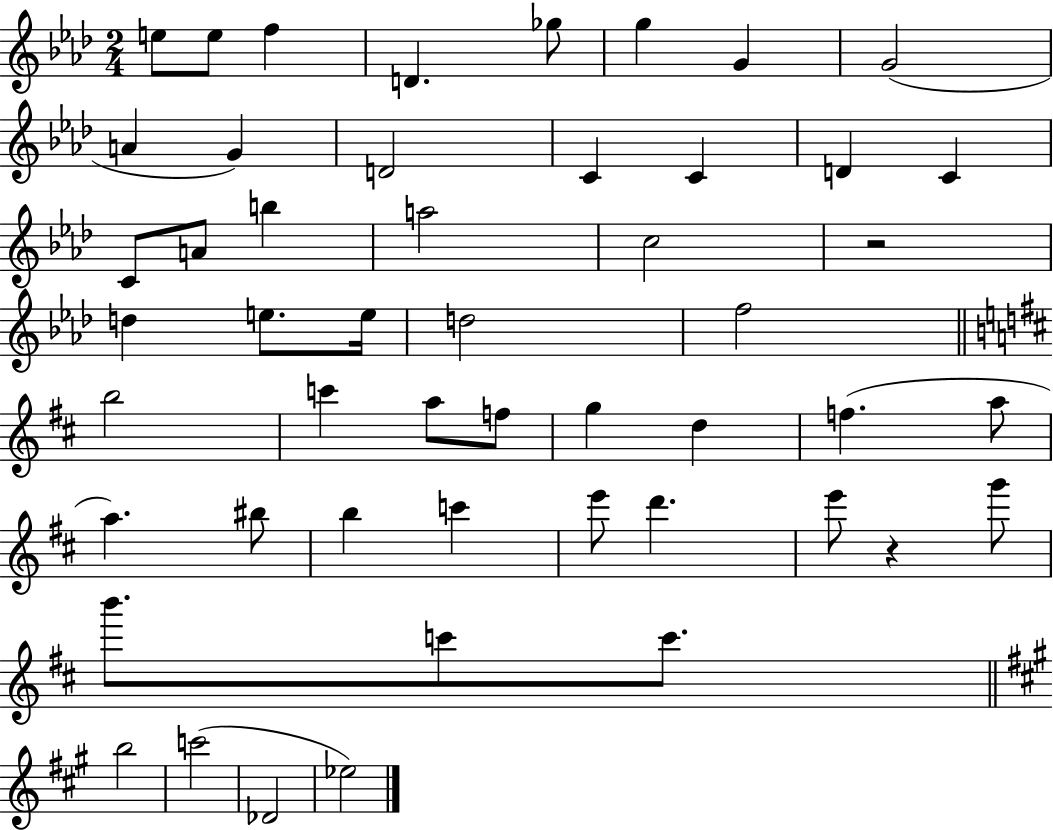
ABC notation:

X:1
T:
M:2/4
L:1/8
K:Ab
=e =e f2 | =D3 _g | g2 G2 | (G4 |
=A2 G2) | =D4 | C2 C2 | =D2 C2 |
C =A =b2 | =a4 | c4 | z4 |
=d2 =e3/2 =e/2 | =d4 | f4 ||
K:D
b4 | =c'2 a =f | g2 d2 | (=f3 a |
a3) ^b | b2 =c'2 | e' d'3 | e' z2 g' |
b'3/2 =c' =c'3/2 ||
K:A
b4 | (=c'4 | _D4 | _e4) |]